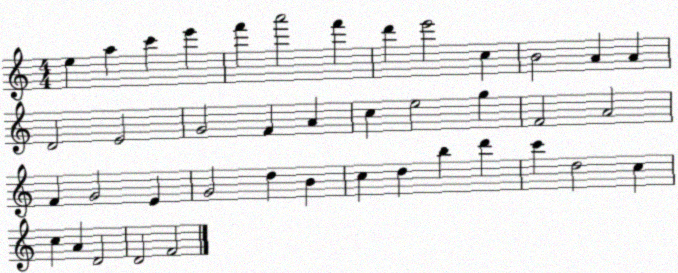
X:1
T:
M:4/4
L:1/8
K:C
e2 a2 c'2 e'2 | f'2 a'4 f'2 | d'2 e'4 c2 | B4 A2 A2 |
D4 E4 | G4 F2 A2 | c2 e4 g2 | F4 A4 |
F2 G4 E2 | G4 d2 B2 | c2 d2 b2 d'2 | c'2 d4 c2 |
c2 A2 D4 | D4 F4 |]